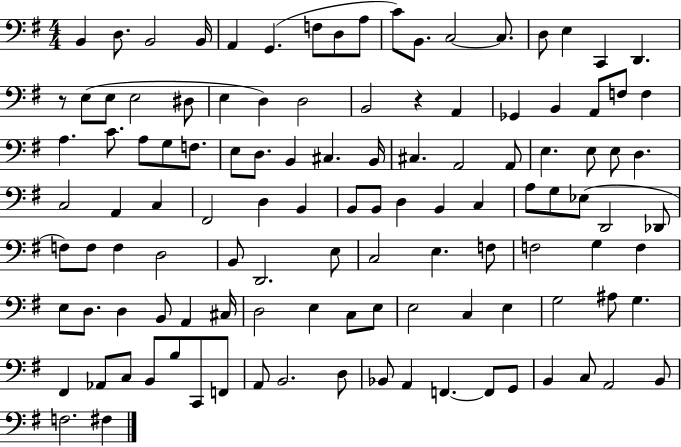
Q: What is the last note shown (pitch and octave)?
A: F#3